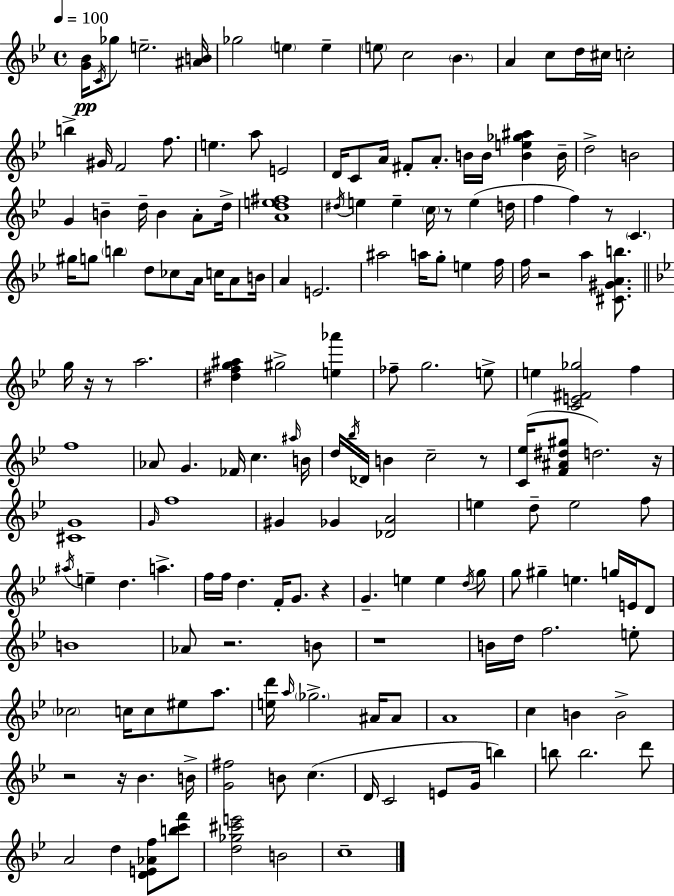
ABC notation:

X:1
T:
M:C
L:1/8
Q:1/4=100
K:Bb
!pp![GB]/2 {/C/2} _g !tenuto!=e6 [^A=B]/2 | _g4 =e2 !tenuto!=e2 | =e c4 B3 | A2 c d/2 ^c/2 .=c4 |
!accent!=b2 ^G/2 F4 f3/2 | =e3 a =E4 | D/2 C A/2 .^F .A3/2 =B/2 =B/2 [=B=e_g^a]2 !tenuto!=B/2 | !accent!d4 =B4 |
G2 !tenuto!=B2 !tenuto!d/2 =B2 .A !accent!d/2 | [Ad=e^f]8 | {/^d/2} =e2 !tenuto!=e2 c/2 z (=e2 =d/2 | f2 f2) z C3 |
^g/2 =g =b2 d _c A/2 =c/2 A =B/2 | A2 =E6 | ^a4 =a/2 .g =e2 f/2 | f/2 z4 a2 [^C^GA=b]3/2 ||
K:Bb
g/2 z/2 z a6 | [^dfg^a]2 !accent!^g4 [=e_a']2 | !tenuto!_f g6 !accent!=e | =e2 [C=E^F_g]4 =f2 |
f8 | _A G3 _F/2 c3 {^a/2} =B/2 | d/2 {/b/2} _D/2 =B2 !tenuto!c4 z | ([Ce]/2 [F^A^d^g] =d6) z/2 |
[^CG]8 | {G/2} f8 | ^G2 _G2 [_DA]4 | =e2 !tenuto!d =e4 f |
{/^a/2} !tenuto!=e2 d3 !accent!=a3 | f/2 f/2 d3 .F/2 G3/2 z2 | !tenuto!G3 =e2 =e2 {/d/2} g | g !tenuto!^g2 =e3 =g/2 =E/2 D |
=B8 | _A z6 =B | z8 | =B/2 d/2 f6 .=e |
_c4 =c/2 =c ^e a3/2 | [=ed']/2 {a/2} !accent!_g6 ^A/2 ^A | A8 | c2 =B2 !accent!=B4 |
z4 z/2 B3 !accent!=B/2 | [G^f]4 =B (c3 | D/2 C4 =E G/2 =b2) | =b =b6 d' |
A4 d2 [D=E_Af] [=bc'f'] | [d_g^c'=e']4 =B4 | !tenuto!c8 |]